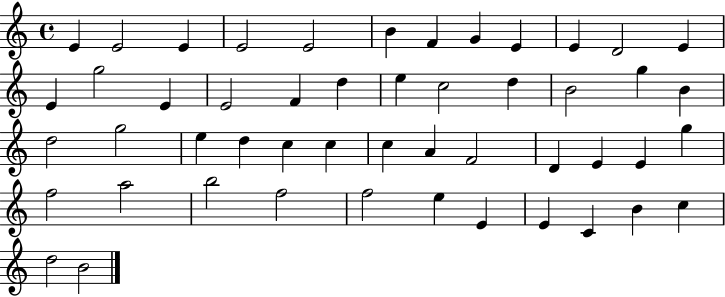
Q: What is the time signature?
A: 4/4